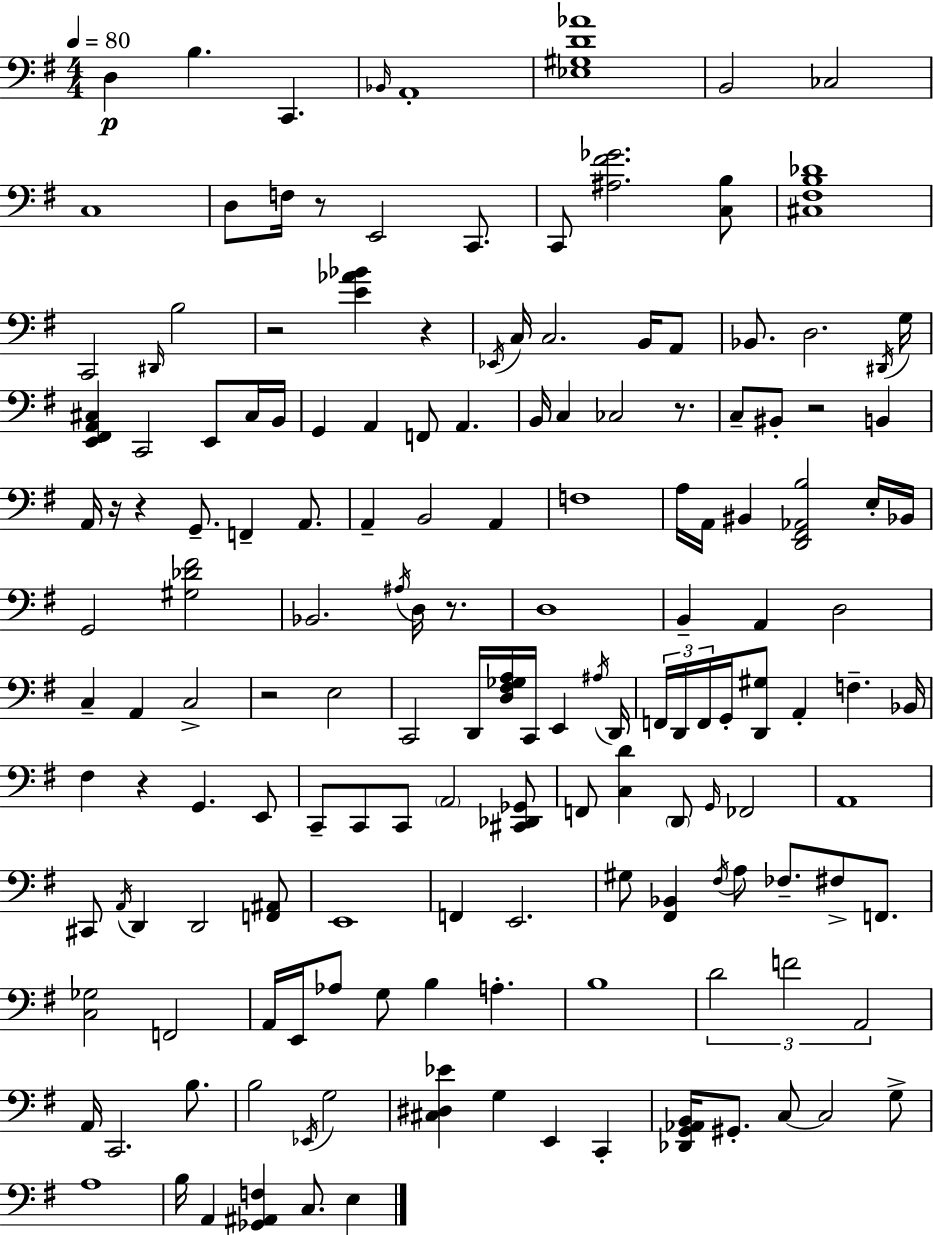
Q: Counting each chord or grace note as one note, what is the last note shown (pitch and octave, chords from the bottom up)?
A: E3